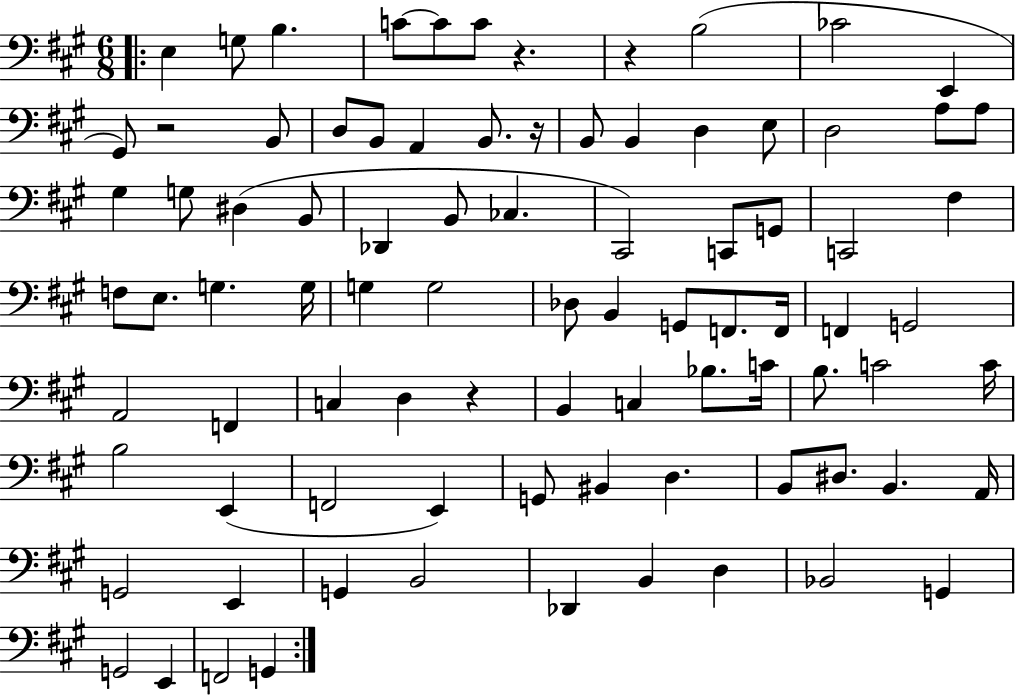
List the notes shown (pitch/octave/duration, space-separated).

E3/q G3/e B3/q. C4/e C4/e C4/e R/q. R/q B3/h Cb4/h E2/q G#2/e R/h B2/e D3/e B2/e A2/q B2/e. R/s B2/e B2/q D3/q E3/e D3/h A3/e A3/e G#3/q G3/e D#3/q B2/e Db2/q B2/e Cb3/q. C#2/h C2/e G2/e C2/h F#3/q F3/e E3/e. G3/q. G3/s G3/q G3/h Db3/e B2/q G2/e F2/e. F2/s F2/q G2/h A2/h F2/q C3/q D3/q R/q B2/q C3/q Bb3/e. C4/s B3/e. C4/h C4/s B3/h E2/q F2/h E2/q G2/e B#2/q D3/q. B2/e D#3/e. B2/q. A2/s G2/h E2/q G2/q B2/h Db2/q B2/q D3/q Bb2/h G2/q G2/h E2/q F2/h G2/q